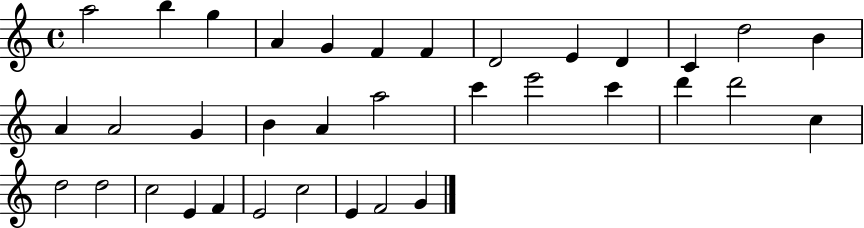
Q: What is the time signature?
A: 4/4